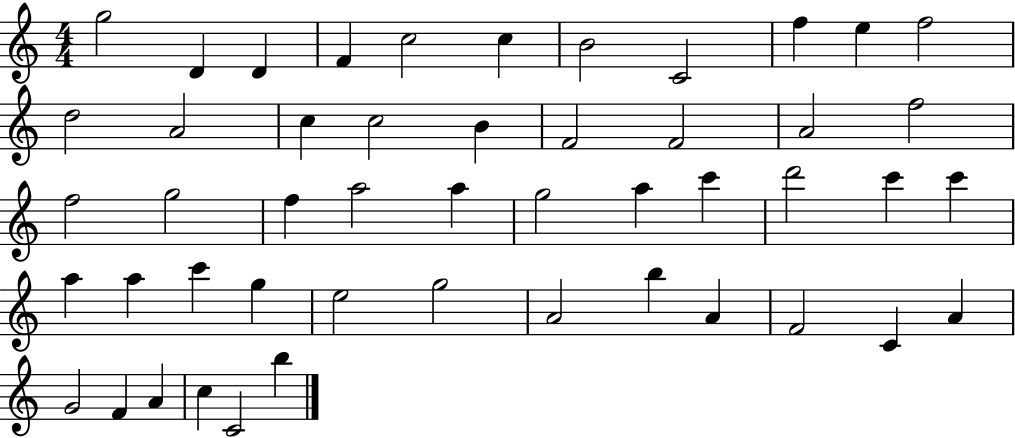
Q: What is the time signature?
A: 4/4